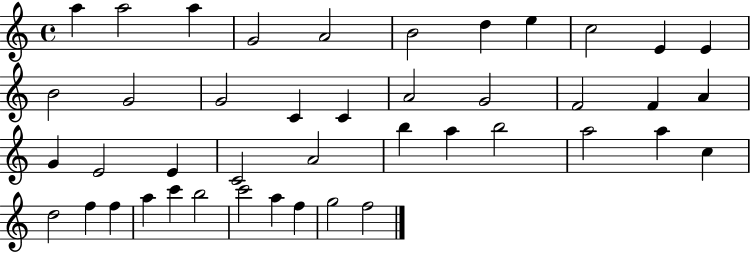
A5/q A5/h A5/q G4/h A4/h B4/h D5/q E5/q C5/h E4/q E4/q B4/h G4/h G4/h C4/q C4/q A4/h G4/h F4/h F4/q A4/q G4/q E4/h E4/q C4/h A4/h B5/q A5/q B5/h A5/h A5/q C5/q D5/h F5/q F5/q A5/q C6/q B5/h C6/h A5/q F5/q G5/h F5/h